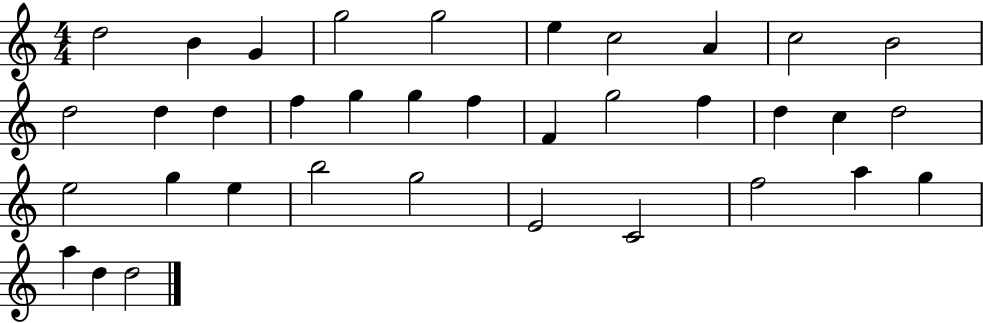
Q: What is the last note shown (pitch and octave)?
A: D5